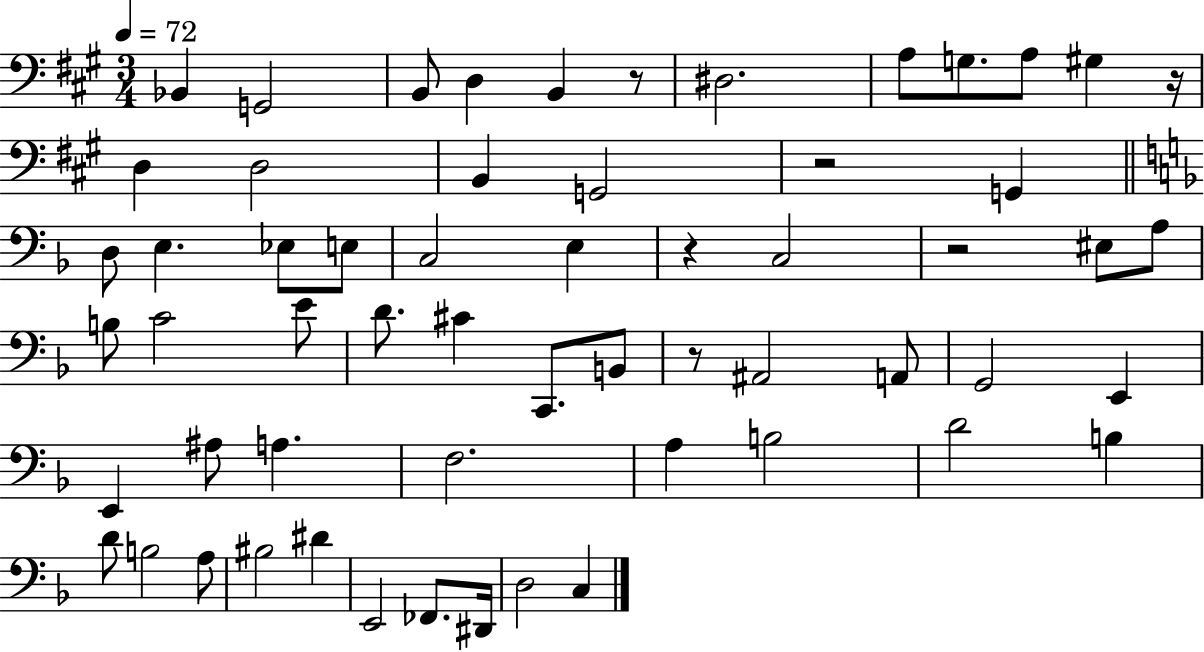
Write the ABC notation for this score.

X:1
T:
M:3/4
L:1/8
Q:1/4=72
K:A clef=bass
_B,,2 =G,,4 | B,, D,2 B,,2 z | ^D,6 | A, =G,3/2 A, ^G,2 z/2 |
D,2 D,4 | B,,2 =G,,4 | z4 =G,,2 ||
K:F clef=bass
D, E,3 _E, =E, | C,4 E,2 | z2 C,4 | z4 ^E, A, |
=B, C4 E | D3/2 ^C2 =C,,3/2 =B,, | z ^A,,4 =A,, | G,,4 E,,2 |
E,,2 ^A, =A,3 | F,6 | A,2 =B,4 | D4 =B,2 |
D =B,4 A, | ^B,4 ^D2 | E,,4 _F,,3/2 ^D,,/2 | D,4 C,2 |]